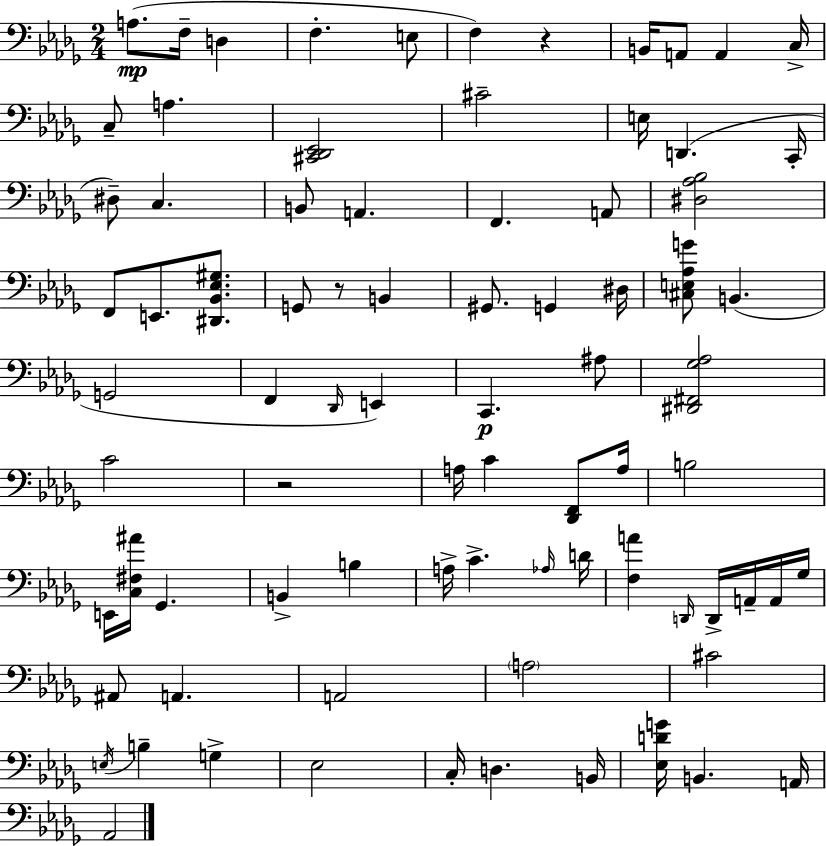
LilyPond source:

{
  \clef bass
  \numericTimeSignature
  \time 2/4
  \key bes \minor
  a8.(\mp f16-- d4 | f4.-. e8 | f4) r4 | b,16 a,8 a,4 c16-> | \break c8-- a4. | <cis, des, ees,>2 | cis'2-- | e16 d,4.( c,16-. | \break dis8--) c4. | b,8 a,4. | f,4. a,8 | <dis aes bes>2 | \break f,8 e,8. <dis, bes, ees gis>8. | g,8 r8 b,4 | gis,8. g,4 dis16 | <cis e aes g'>8 b,4.( | \break g,2 | f,4 \grace { des,16 } e,4) | c,4.\p ais8 | <dis, fis, ges aes>2 | \break c'2 | r2 | a16 c'4 <des, f,>8 a16 | b2 | \break e,16 <c fis ais'>16 ges,4. | b,4-> b4 | a16-> c'4.-> \grace { aes16 } d'16 | <f a'>4 \grace { d,16 } d,16-> a,16-- a,16 ges16 | \break ais,8 a,4. | a,2 | \parenthesize a2 | cis'2 | \break \acciaccatura { e16 } b4-- g4-> | ees2 | c16-. d4. b,16 | <ees d' g'>16 b,4. a,16 | \break aes,2 | \bar "|."
}